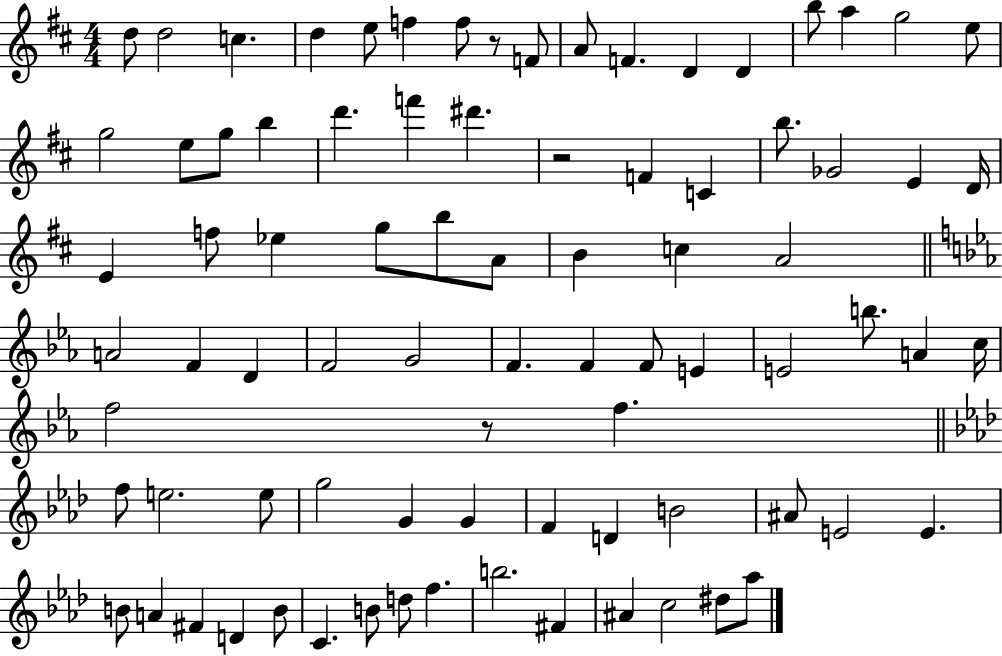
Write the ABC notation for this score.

X:1
T:
M:4/4
L:1/8
K:D
d d4 =c3 | d2 e =f2 =f z =F | A =F3 D2 D2 | b a2 g4 e |
g4 e g b2 | d'3 =f'2 ^d'3 | z4 =F2 =C2 | b3/2 _G4 E2 D/2 |
E2 =f _e2 g b A | B2 =c2 A4 ||
K:Eb
=A4 F2 D2 | F4 G4 | F3 F2 F =E2 | =E4 =b3/2 =A2 c/2 |
f4 z f3 ||
K:Fm
f =e6 =e | g4 G2 G2 | F2 =D2 =B4 | ^A =E4 =E3 |
=B =A2 ^F2 =D2 =B | C3 =B =d f3 | =b6 ^F2 | ^A2 c4 ^d _a |]